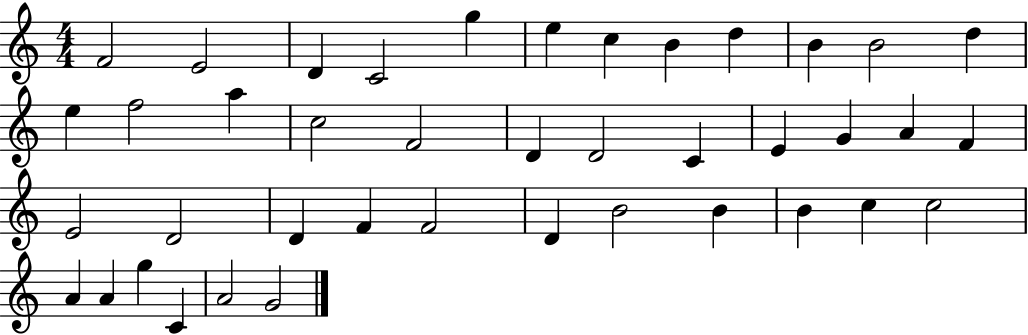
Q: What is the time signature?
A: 4/4